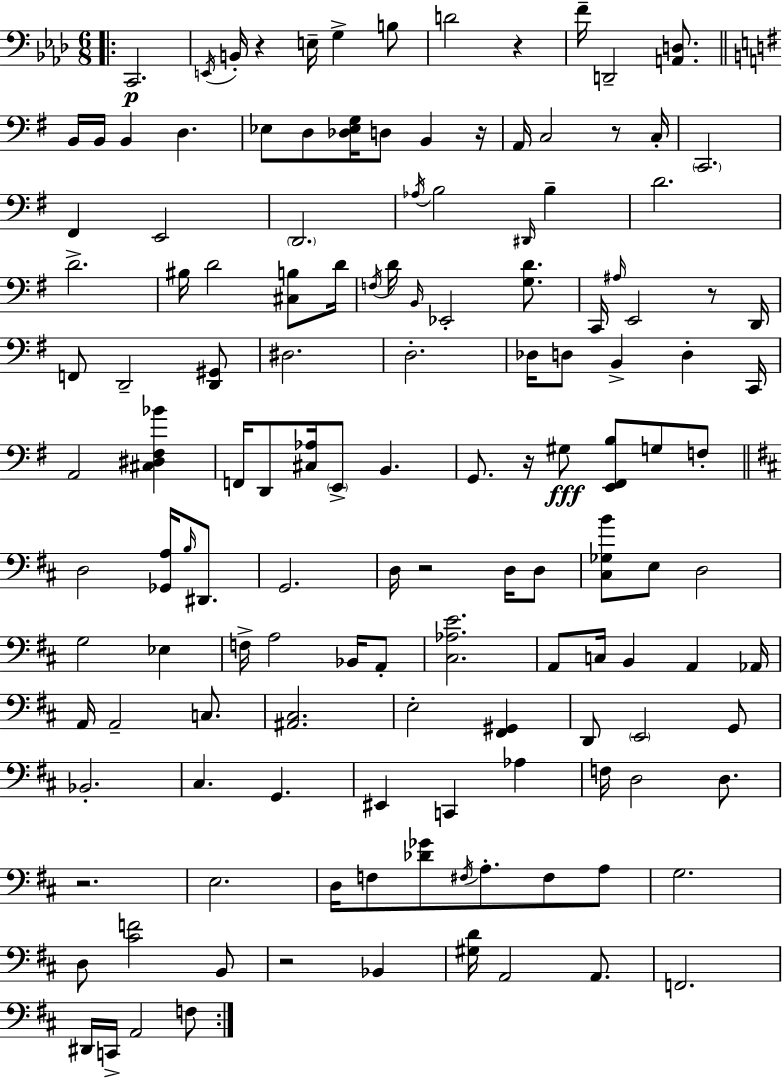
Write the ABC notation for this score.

X:1
T:
M:6/8
L:1/8
K:Fm clef=bass
|: !p!C,,6 | {/=E,,/2} .=B,,/2 z2 !tenuto!=E,/2 !accent!G,2 =B, | =D4 z2 | !tenuto!F/2 !tenuto!=D,,4 [=A,,=D,]3/2 ||
K:Em clef=bass
B,,/2 B,,/2 B,,2 D,3 | _E, D, [_D,_E,G,]/2 =D, B,,2 z/2 | A,,/2 C,4 z .C,/2 | C,,6 |
F,,2 E,,4 | D,,6 | {/_A,/2} B,4 {^D,,/2} !tenuto!B,2 | D6 |
!accent!D6 | ^B,/2 D4 [^C,=B,] D/2 | {/=F,/2} D/2 {B,,/2} ._E,,4 [G,D]3/2 | C,,/2 {^A,/2} E,,4 z D,,/2 |
=F,, !tenuto!D,,4 [D,,^G,,] | ^D,6 | .D,6 | _D,/2 =D, !accent!B,,2 .=D,2 C,,/2 |
A,,4 [^C,^D,F,_B]2 | =F,,/2 D,, [^C,_A,]/2 !accent!E,, B,,3 | G,,3/2 z/2 !fff!^G, [E,,F,,B,] =G, .=F, ||
K:D clef=bass
D,4 [_G,,A,]/2 {B,/2} ^D,,3/2 | G,,6 | D,/2 z4 D,/2 D, | [C,_G,B] E, D,4 |
G,4 _E,2 | !accent!=F,/2 A,4 _B,,/2 .A,, | [C,_A,E]6 | A,, =C,/2 B,,2 A,,2 _A,,/2 |
A,,/2 !tenuto!A,,4 =C,3/2 | [^A,,C,]6 | .E,4 [F,,^G,,]2 | D,, E,,4 G,, |
._B,,6 | C,3 G,,3 | ^E,,2 =C,,2 _A,2 | =F,/2 D,4 D,3/2 |
z6 | E,6 | D,/2 =F, [_D_G] {/^F,/2} .A,3/2 ^F, A, | G,6 |
D, [C=F]4 B,, | z4 _B,,2 | [^G,D]/2 A,,4 A,,3/2 | =F,,6 |
^D,,/2 !accent!=C,,/2 A,,4 =F, :|